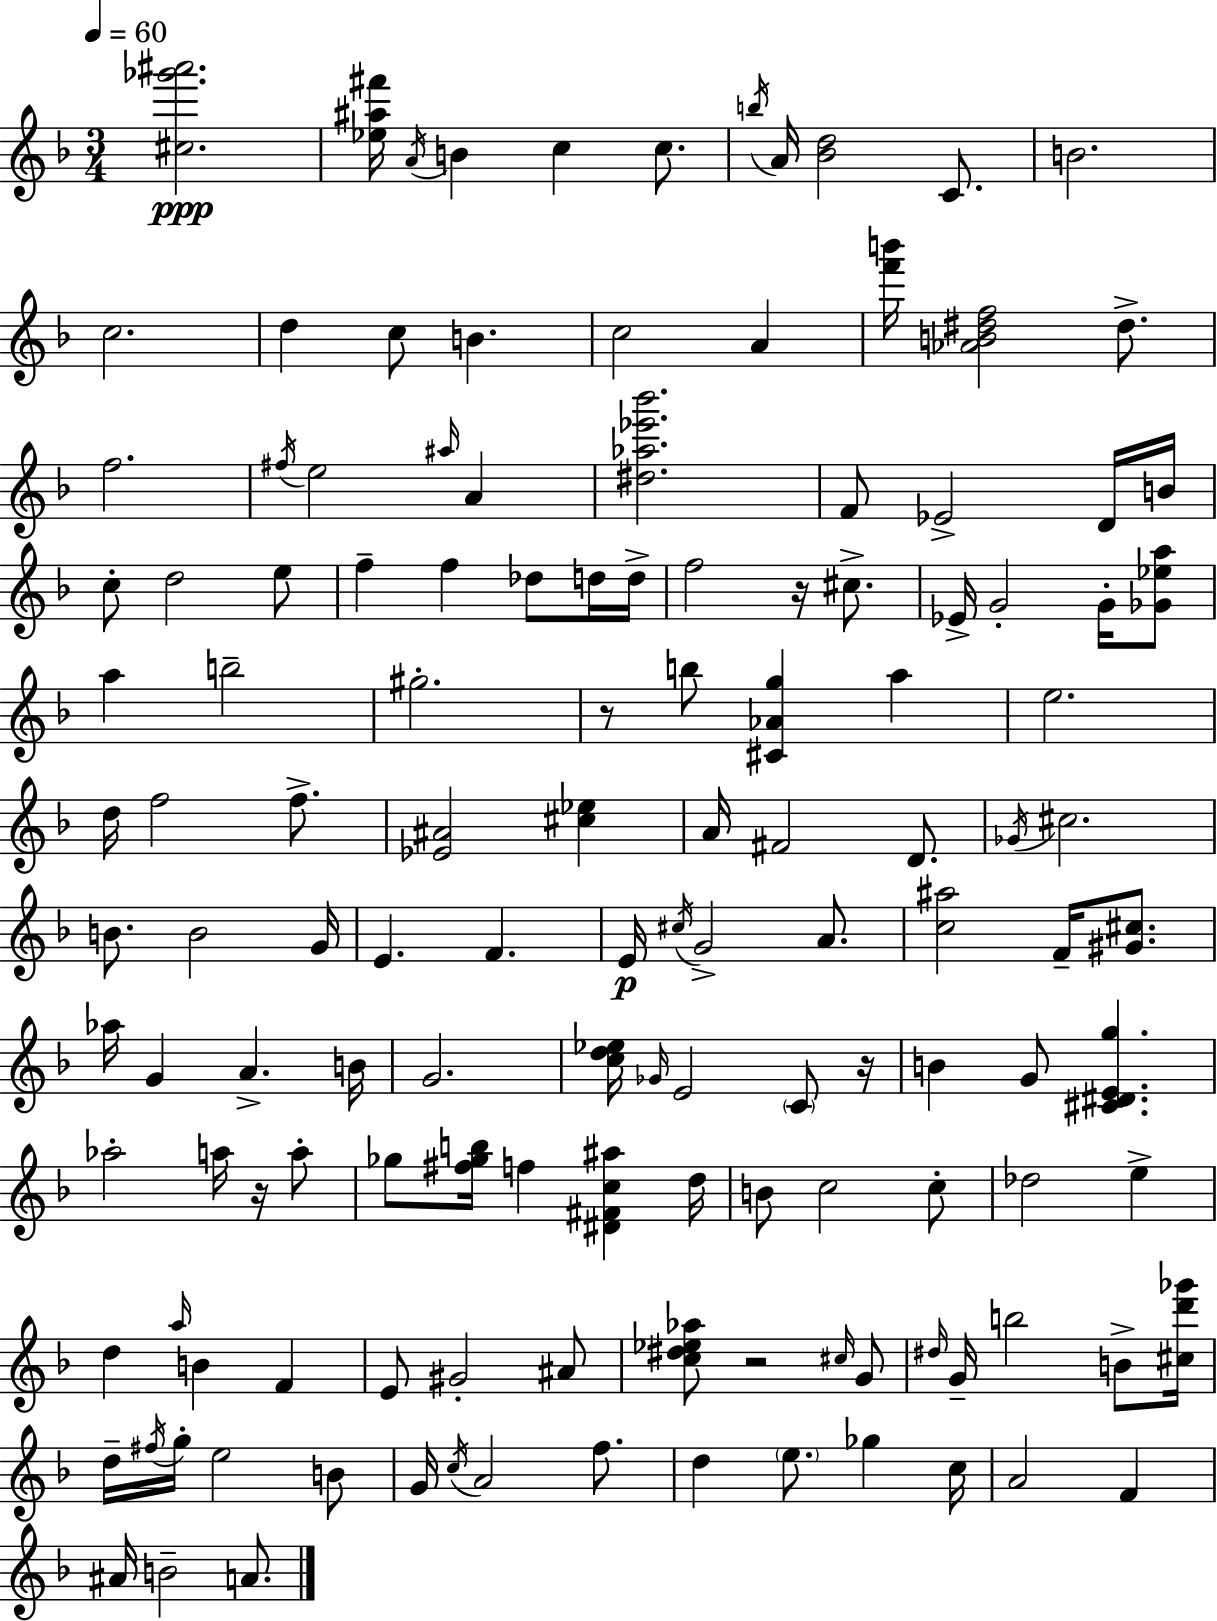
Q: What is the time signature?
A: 3/4